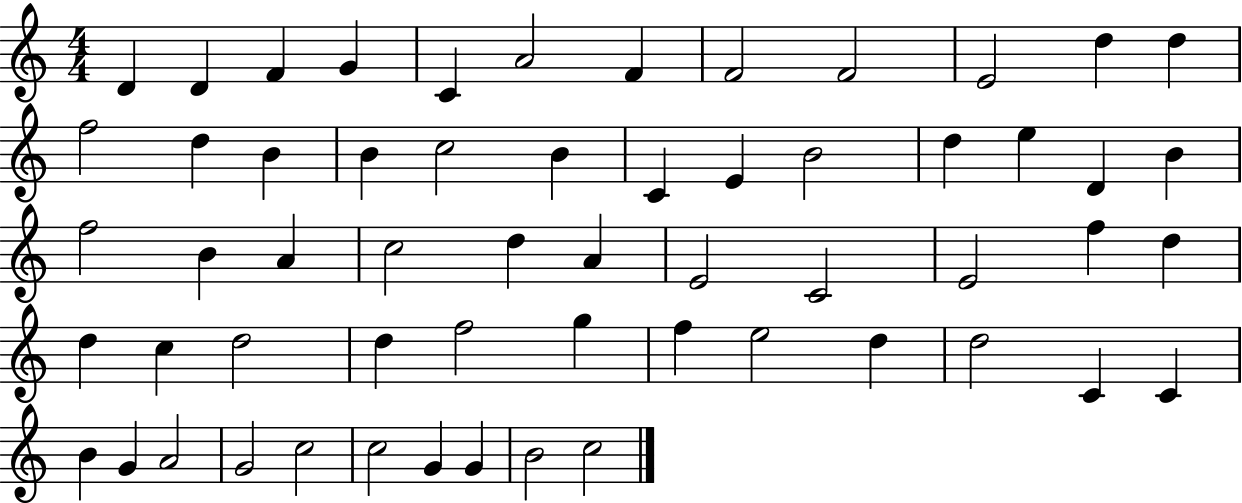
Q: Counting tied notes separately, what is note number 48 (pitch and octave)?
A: C4